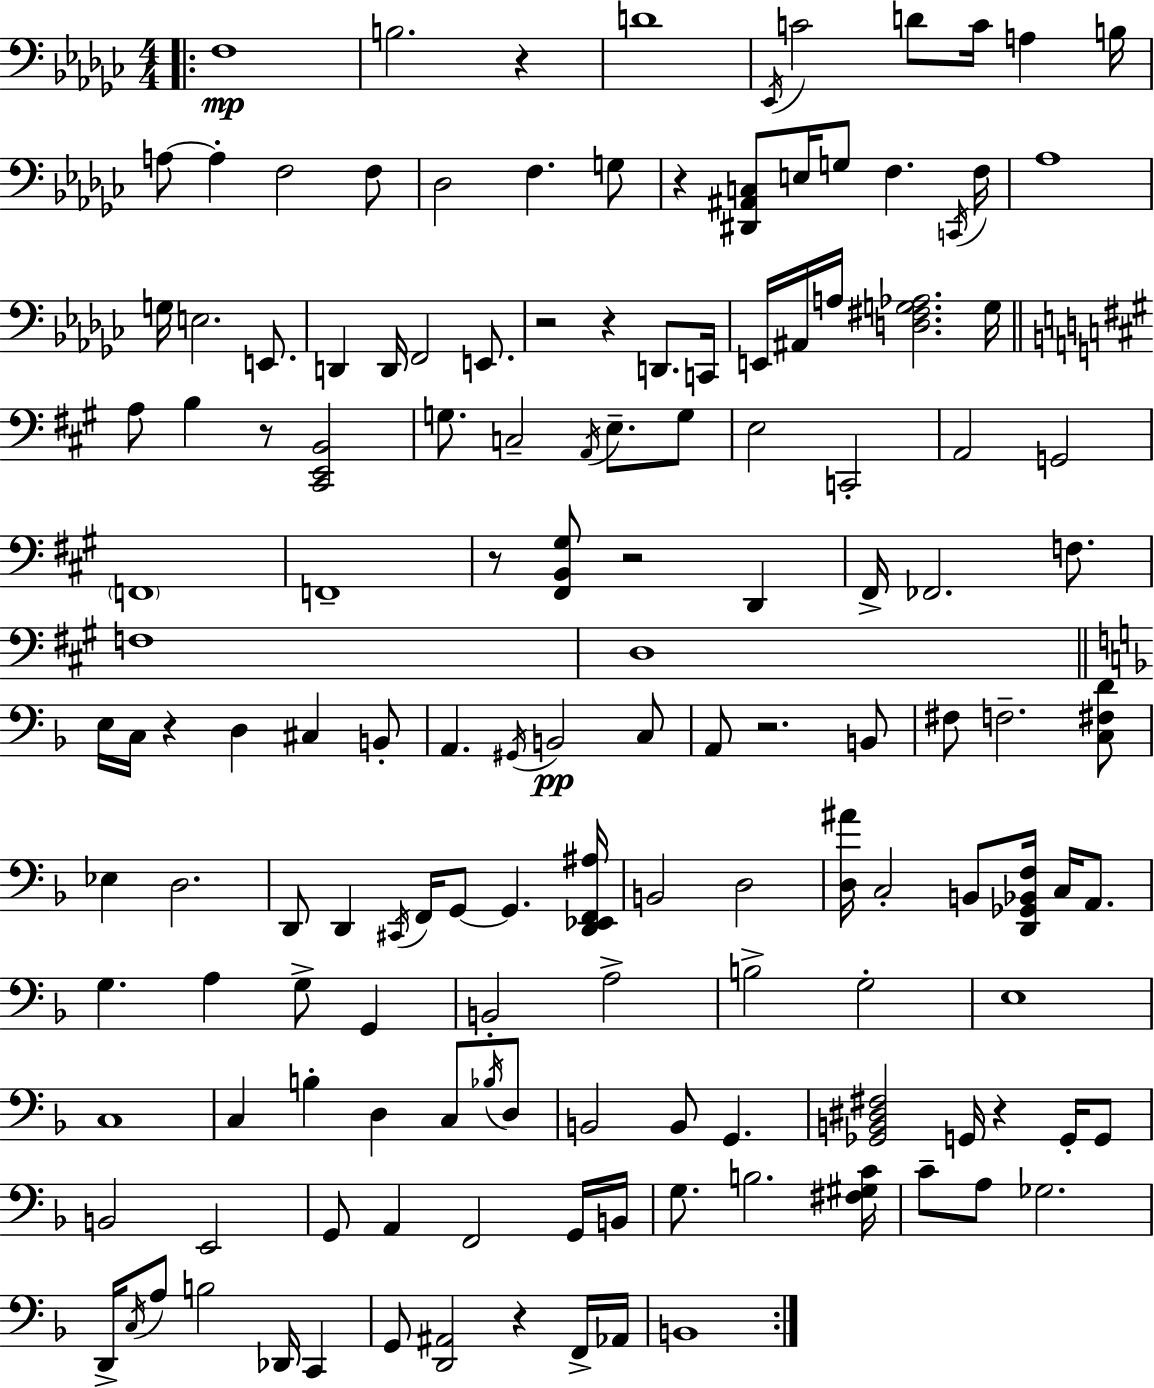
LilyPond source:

{
  \clef bass
  \numericTimeSignature
  \time 4/4
  \key ees \minor
  \repeat volta 2 { \bar ".|:" f1\mp | b2. r4 | d'1 | \acciaccatura { ees,16 } c'2 d'8 c'16 a4 b16 | \break a8~ a4-. f2 f8 | des2 f4. g8 | r4 <dis, ais, c>8 e16 g8 f4. \acciaccatura { c,16 } f16 | aes1 | \break g16 e2. e,8. | d,4 d,16 f,2 e,8. | r2 r4 d,8. c,16 | e,16 ais,16 a16 <d fis g aes>2. g16 | \break \bar "||" \break \key a \major a8 b4 r8 <cis, e, b,>2 | g8. c2-- \acciaccatura { a,16 } e8.-- g8 | e2 c,2-. | a,2 g,2 | \break \parenthesize f,1 | f,1-- | r8 <fis, b, gis>8 r2 d,4 | fis,16-> fes,2. f8. | \break f1 | d1 | \bar "||" \break \key f \major e16 c16 r4 d4 cis4 b,8-. | a,4. \acciaccatura { gis,16 } b,2\pp c8 | a,8 r2. b,8 | fis8 f2.-- <c fis d'>8 | \break ees4 d2. | d,8 d,4 \acciaccatura { cis,16 } f,16 g,8~ g,4. <d, ees, f, ais>16 | b,2 d2 | <d ais'>16 c2-. b,8 <d, ges, bes, f>16 c16 a,8. | \break g4. a4 g8-> g,4 | b,2-. a2-> | b2-> g2-. | e1 | \break c1 | c4 b4-. d4 c8 \acciaccatura { bes16 } d8 | b,2 b,8 g,4. | <ges, b, dis fis>2 g,16 r4 g,16-. g,8 | \break b,2 e,2 | g,8 a,4 f,2 g,16 b,16 | g8. b2. <fis gis c'>16 | c'8-- a8 ges2. | \break d,16-> \acciaccatura { c16 } a8 b2 des,16 c,4 | g,8 <d, ais,>2 r4 f,16-> aes,16 | b,1 | }
}